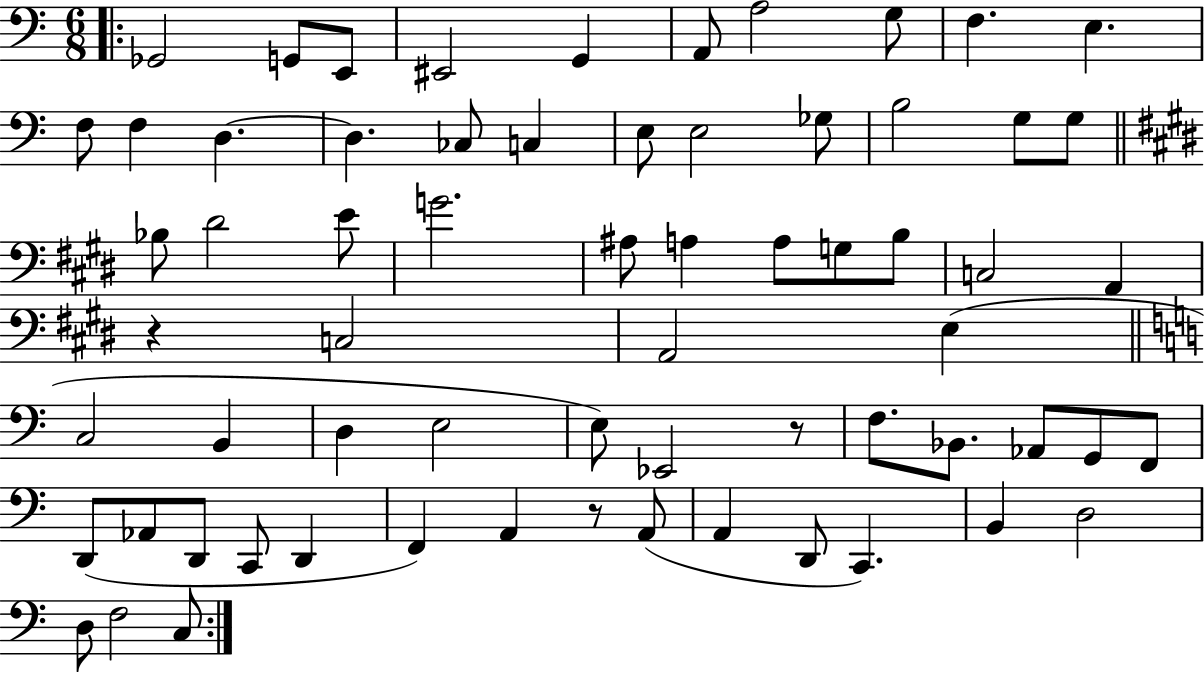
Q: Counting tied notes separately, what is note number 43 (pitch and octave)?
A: F3